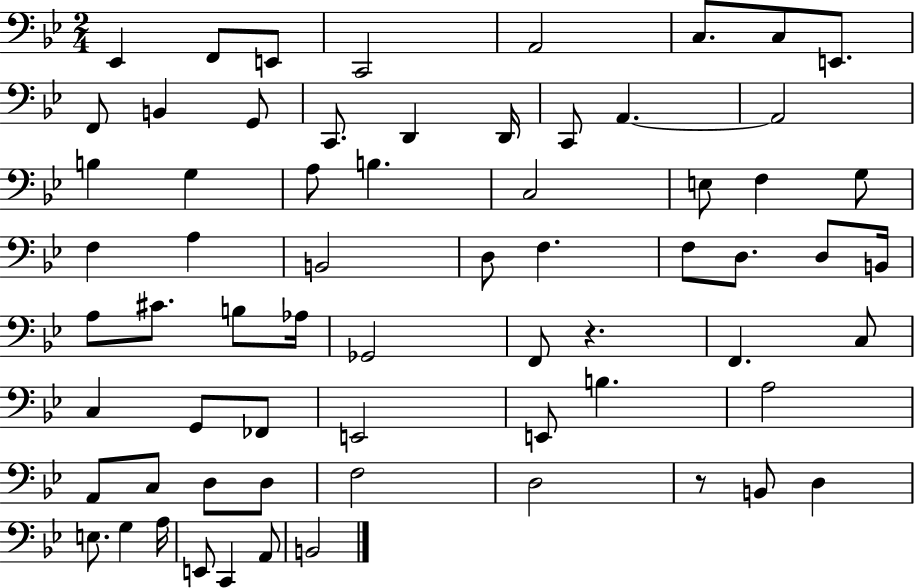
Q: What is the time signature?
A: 2/4